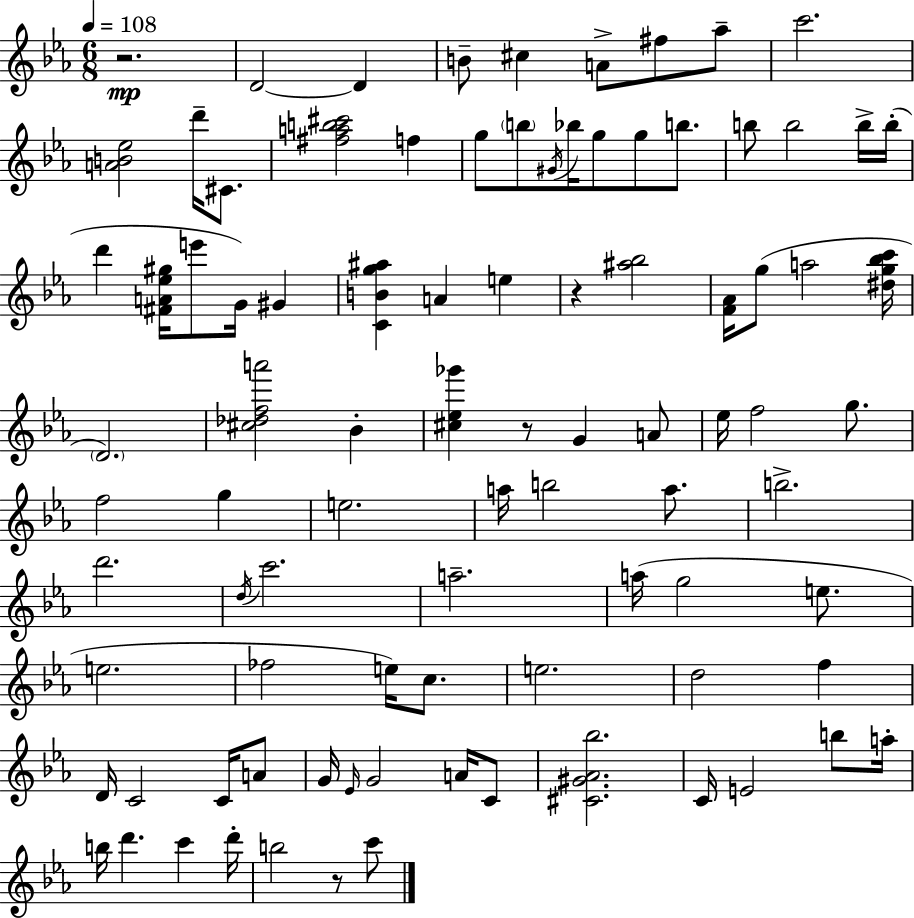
X:1
T:
M:6/8
L:1/8
Q:1/4=108
K:Eb
!mp!z6 | D4- D2 | !tenuto!=B ^c2 !accent!=A ^f !tenuto!_a | c'6 |
[=A=Be]4 !tenuto!d'/2 ^C3/2 | [^f=a=b^c']4 =f2 | g =b {/^G/2} _b/2 =g =g =b3/2 | =b =b4 !accent!=b/2 (.=b/2 |
d'2 [^F=Ae^g]/2 =e' =G/2) ^G2 | [C=Bg^a]2 =A2 =e2 | z2 [^ab]4 | [FA]/2 (g =a4 [^dgbc']/2 |
D6) | [^c_df=a']4 .B2 | [^ce_g']2 z =G2 =A | e/2 f4 g3/2 |
f4 g2 | =e6 | =a/2 =b4 =a3/2 | !accent!=b6 |
d'6 | {/d/2} c'6 | !tenuto!=a6 | (=a/2 g4 =e3/2 |
=e6 | _f4 =e/2) c3/2 | =e6 | d4 f2 |
D/2 C4 C/2 =A | G/2 {E/2} G4 =A/2 C | [^C^GAb]6 | C/2 =E4 =b .=a/2 |
=b/2 d'3 c'2 .d'/2 | =b4 z c' |]